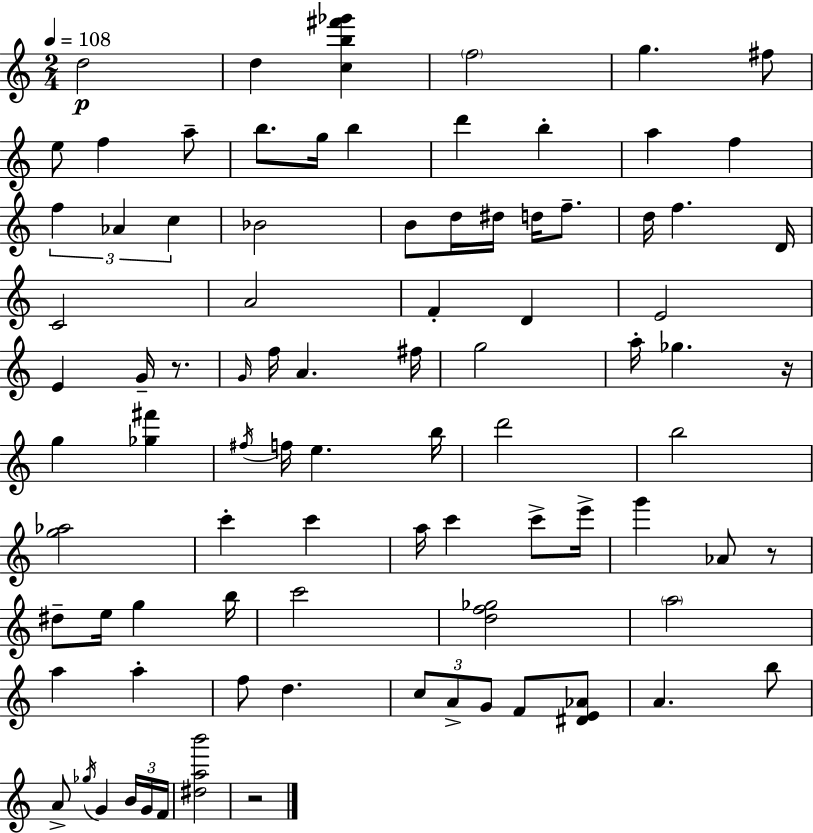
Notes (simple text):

D5/h D5/q [C5,B5,F#6,Gb6]/q F5/h G5/q. F#5/e E5/e F5/q A5/e B5/e. G5/s B5/q D6/q B5/q A5/q F5/q 3(F5/q Ab4/q C5/q) Bb4/h B4/e D5/s D#5/s D5/s F5/e. D5/s F5/q. D4/s C4/h A4/h F4/q D4/q E4/h E4/q G4/s R/e. {G4/s} F5/s A4/q. F#5/s G5/h A5/s Gb5/q. R/s G5/q [Gb5,F#6]/q {F#5/s} F5/s E5/q. B5/s D6/h B5/h [G5,Ab5]/h C6/q C6/q A5/s C6/q C6/e E6/s G6/q Ab4/e R/e D#5/e E5/s G5/q B5/s C6/h [D5,F5,Gb5]/h A5/h A5/q A5/q F5/e D5/q. 3(C5/e A4/e G4/e) F4/e [D#4,E4,Ab4]/e A4/q. B5/e A4/e {Gb5/s} G4/q 3(B4/s G4/s F4/s) [D#5,A5,B6]/h R/h